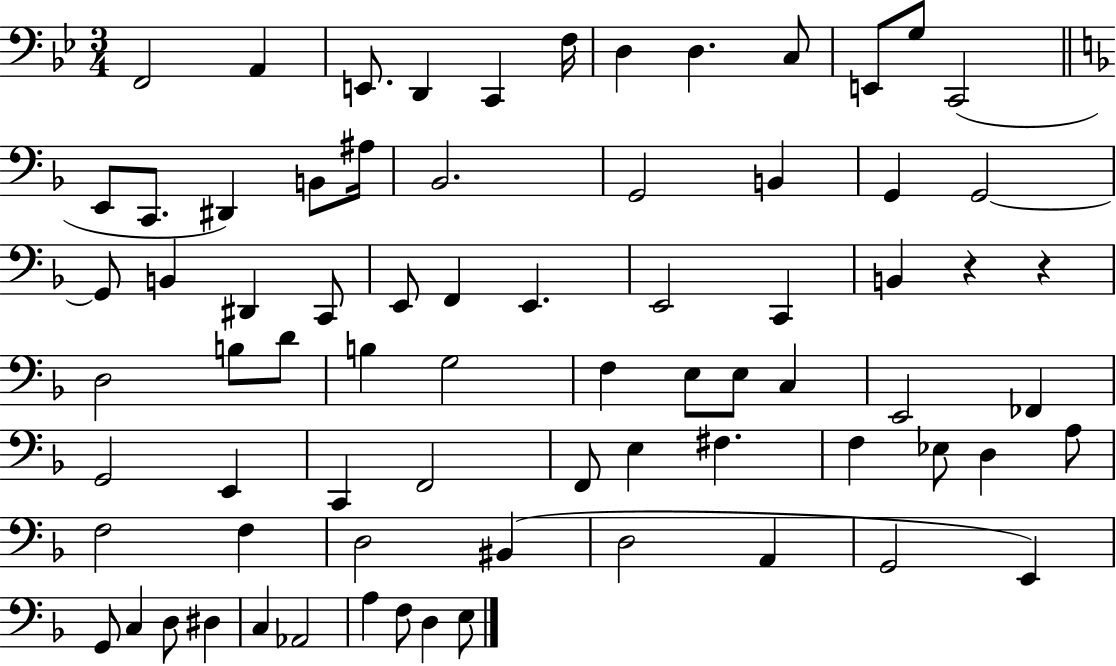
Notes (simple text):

F2/h A2/q E2/e. D2/q C2/q F3/s D3/q D3/q. C3/e E2/e G3/e C2/h E2/e C2/e. D#2/q B2/e A#3/s Bb2/h. G2/h B2/q G2/q G2/h G2/e B2/q D#2/q C2/e E2/e F2/q E2/q. E2/h C2/q B2/q R/q R/q D3/h B3/e D4/e B3/q G3/h F3/q E3/e E3/e C3/q E2/h Fb2/q G2/h E2/q C2/q F2/h F2/e E3/q F#3/q. F3/q Eb3/e D3/q A3/e F3/h F3/q D3/h B#2/q D3/h A2/q G2/h E2/q G2/e C3/q D3/e D#3/q C3/q Ab2/h A3/q F3/e D3/q E3/e